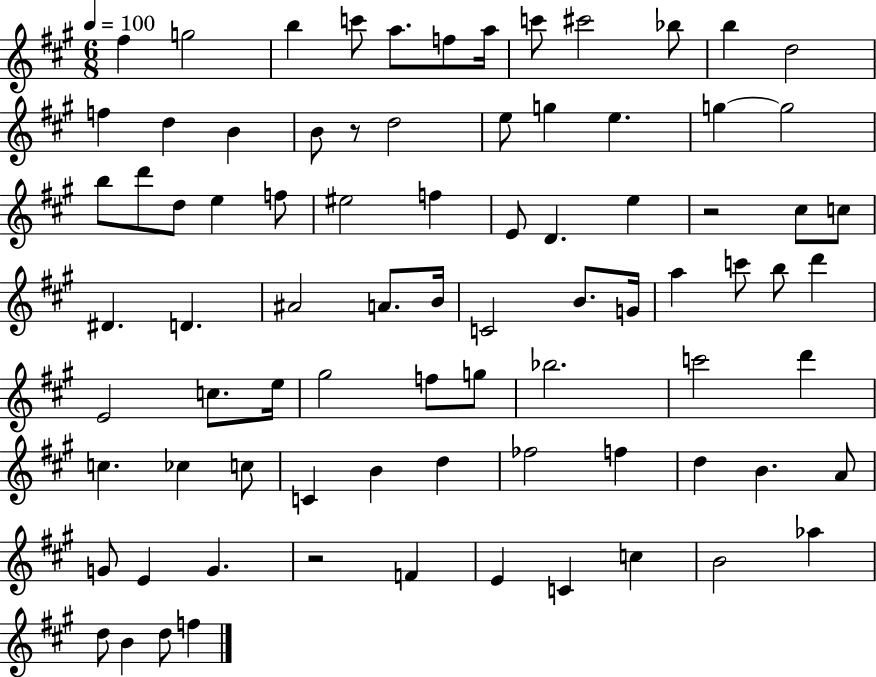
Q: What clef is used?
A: treble